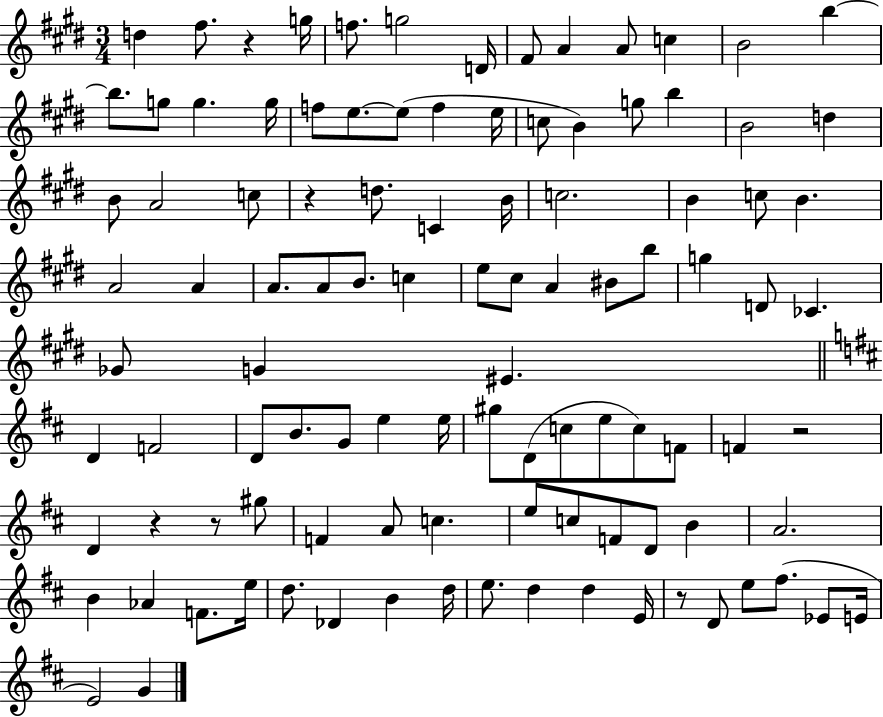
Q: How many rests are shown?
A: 6